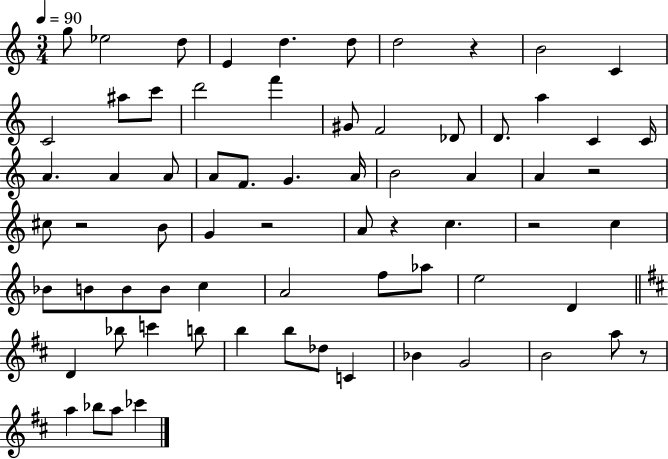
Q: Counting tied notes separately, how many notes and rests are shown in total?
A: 70